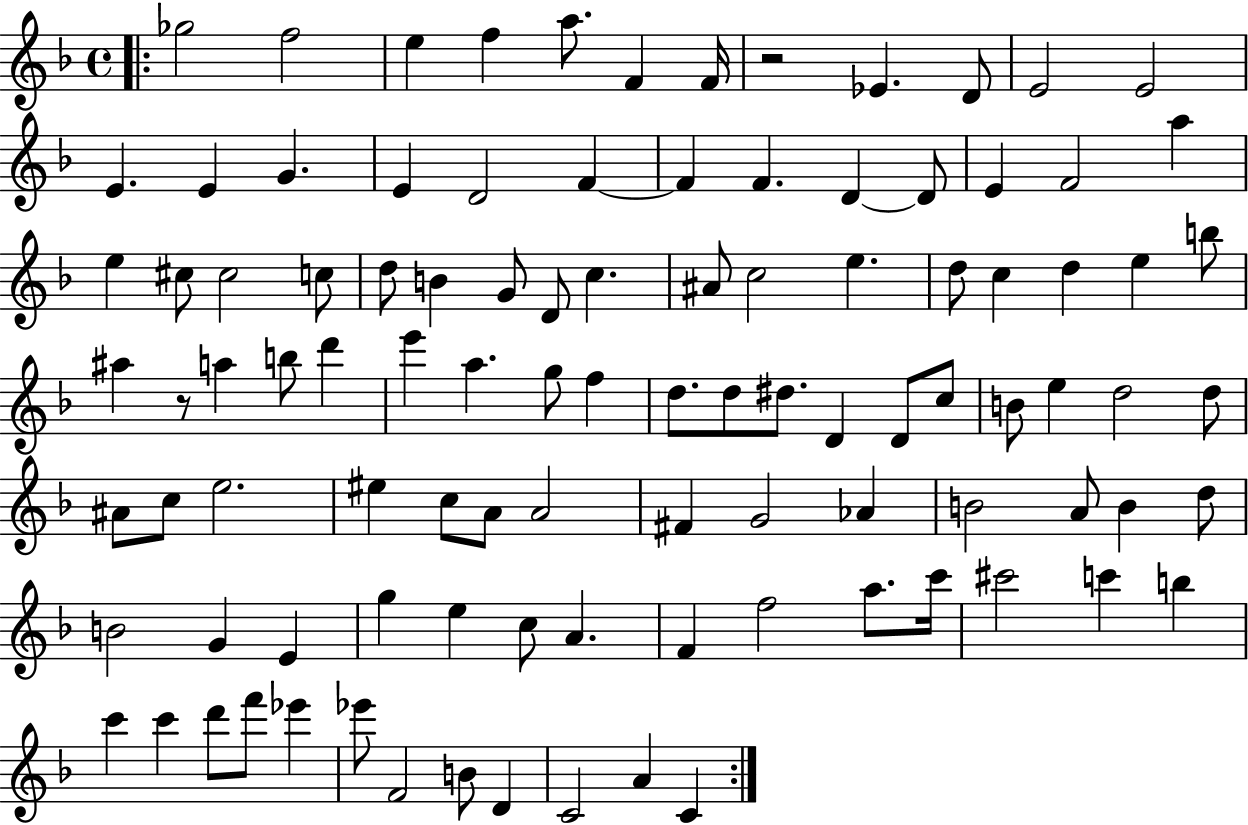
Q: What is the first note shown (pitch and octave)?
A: Gb5